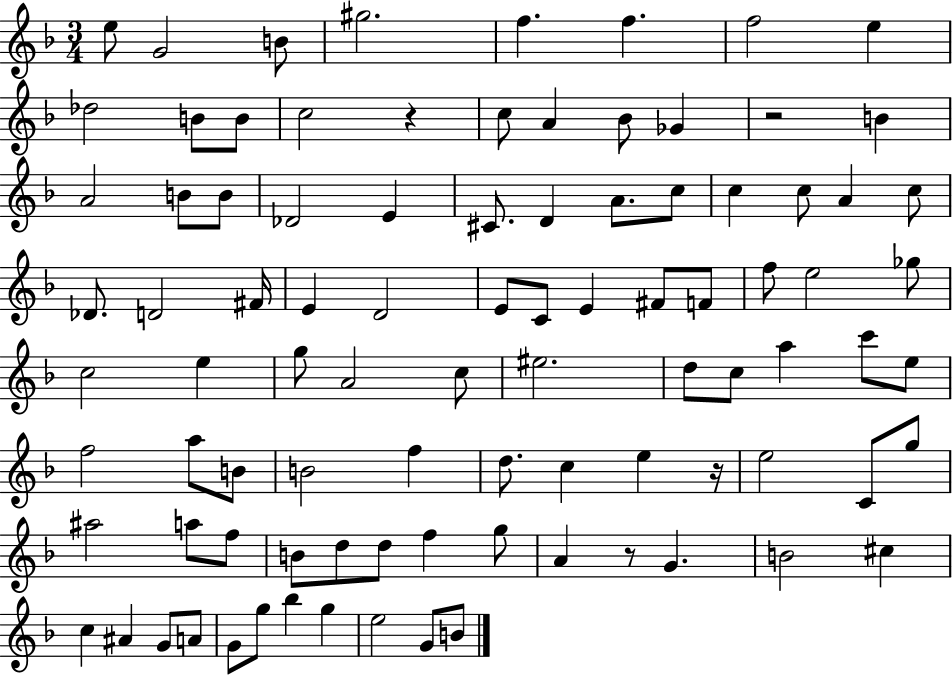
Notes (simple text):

E5/e G4/h B4/e G#5/h. F5/q. F5/q. F5/h E5/q Db5/h B4/e B4/e C5/h R/q C5/e A4/q Bb4/e Gb4/q R/h B4/q A4/h B4/e B4/e Db4/h E4/q C#4/e. D4/q A4/e. C5/e C5/q C5/e A4/q C5/e Db4/e. D4/h F#4/s E4/q D4/h E4/e C4/e E4/q F#4/e F4/e F5/e E5/h Gb5/e C5/h E5/q G5/e A4/h C5/e E#5/h. D5/e C5/e A5/q C6/e E5/e F5/h A5/e B4/e B4/h F5/q D5/e. C5/q E5/q R/s E5/h C4/e G5/e A#5/h A5/e F5/e B4/e D5/e D5/e F5/q G5/e A4/q R/e G4/q. B4/h C#5/q C5/q A#4/q G4/e A4/e G4/e G5/e Bb5/q G5/q E5/h G4/e B4/e